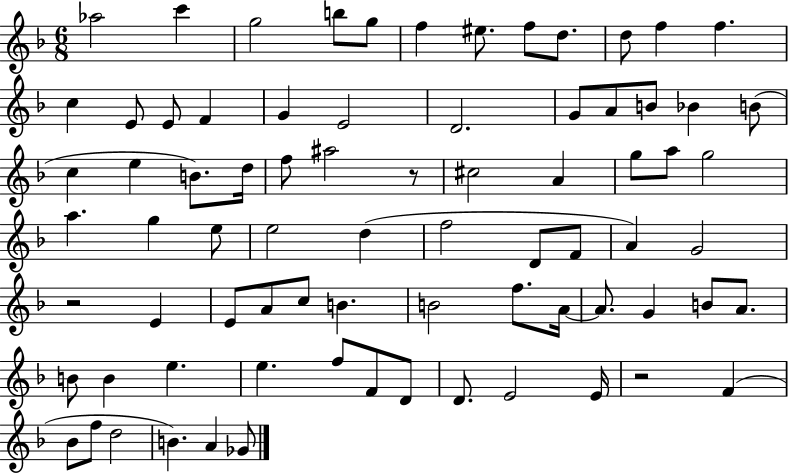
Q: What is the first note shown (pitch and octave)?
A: Ab5